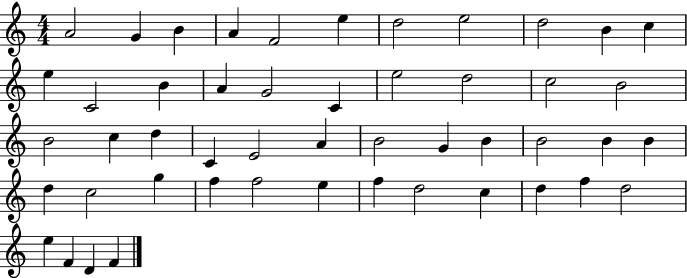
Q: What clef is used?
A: treble